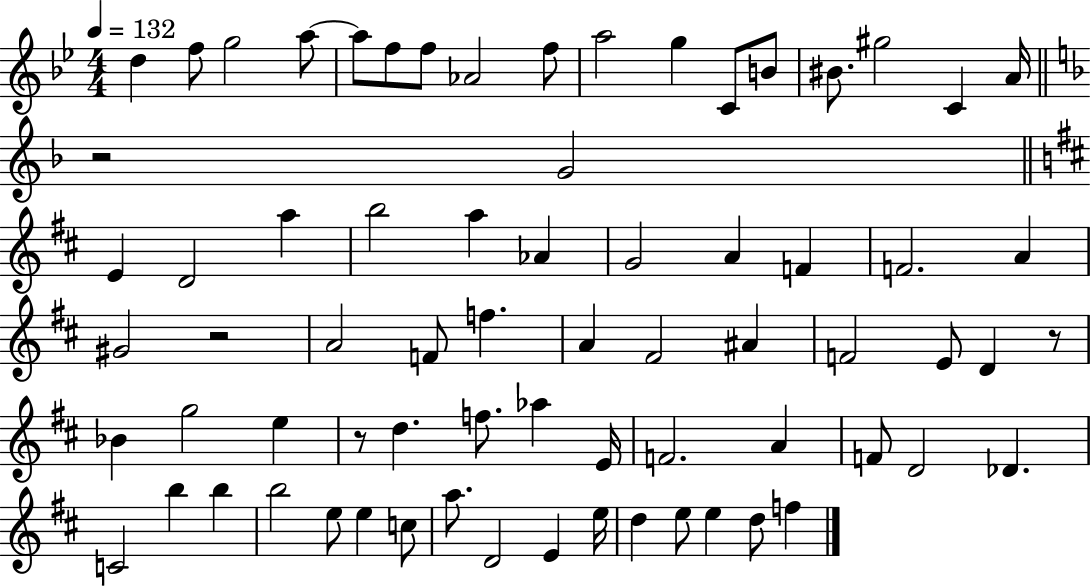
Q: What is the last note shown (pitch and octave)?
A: F5